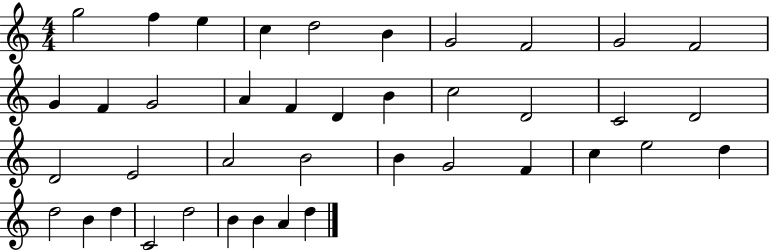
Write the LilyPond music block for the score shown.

{
  \clef treble
  \numericTimeSignature
  \time 4/4
  \key c \major
  g''2 f''4 e''4 | c''4 d''2 b'4 | g'2 f'2 | g'2 f'2 | \break g'4 f'4 g'2 | a'4 f'4 d'4 b'4 | c''2 d'2 | c'2 d'2 | \break d'2 e'2 | a'2 b'2 | b'4 g'2 f'4 | c''4 e''2 d''4 | \break d''2 b'4 d''4 | c'2 d''2 | b'4 b'4 a'4 d''4 | \bar "|."
}